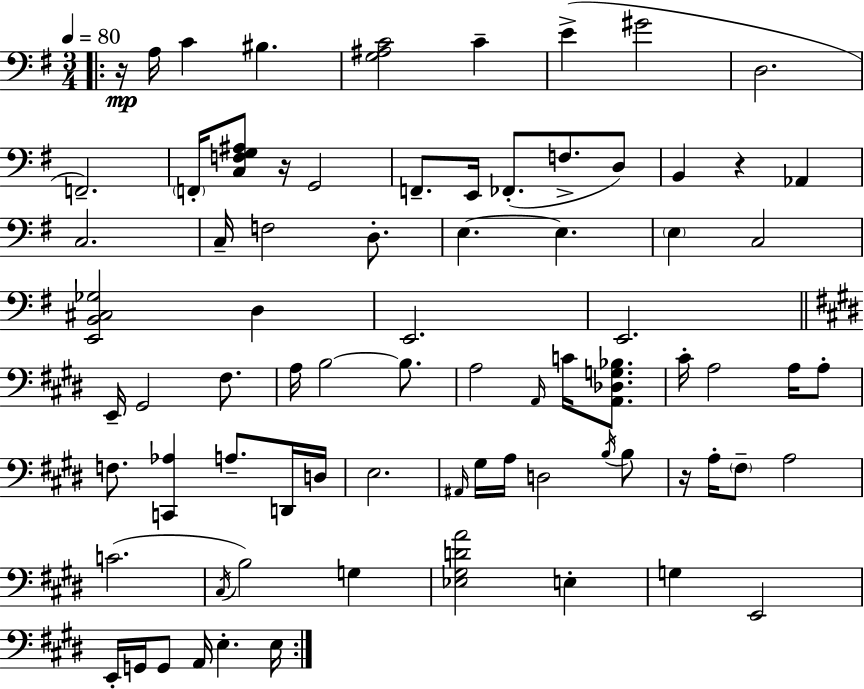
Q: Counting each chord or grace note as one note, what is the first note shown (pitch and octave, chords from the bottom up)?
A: A3